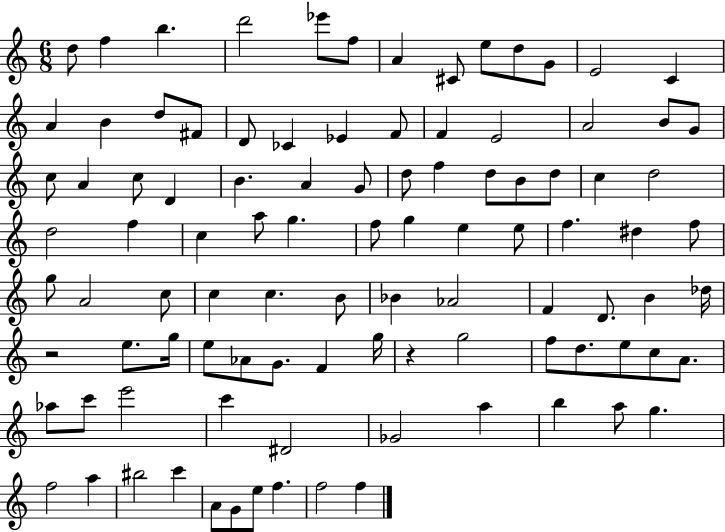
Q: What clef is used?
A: treble